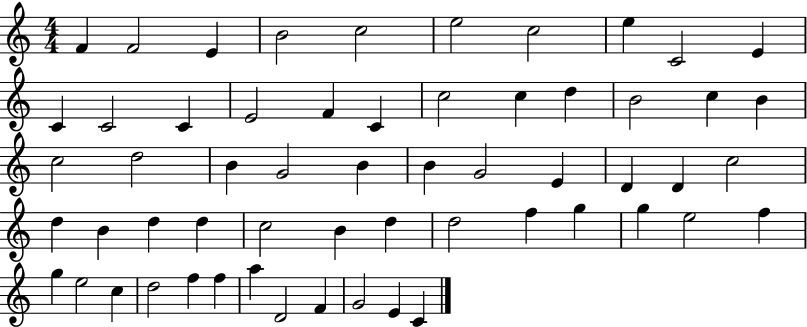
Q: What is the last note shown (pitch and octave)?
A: C4